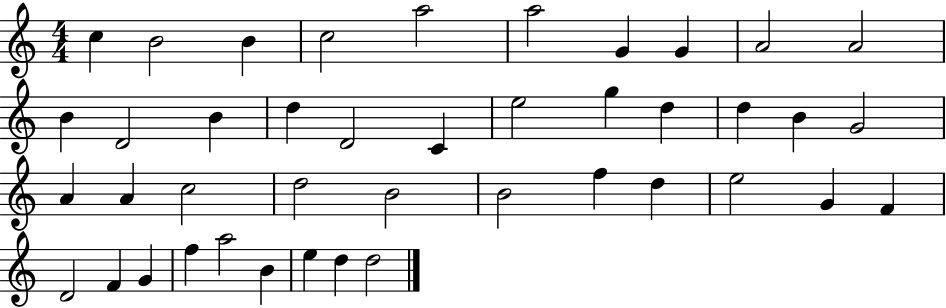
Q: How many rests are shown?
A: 0